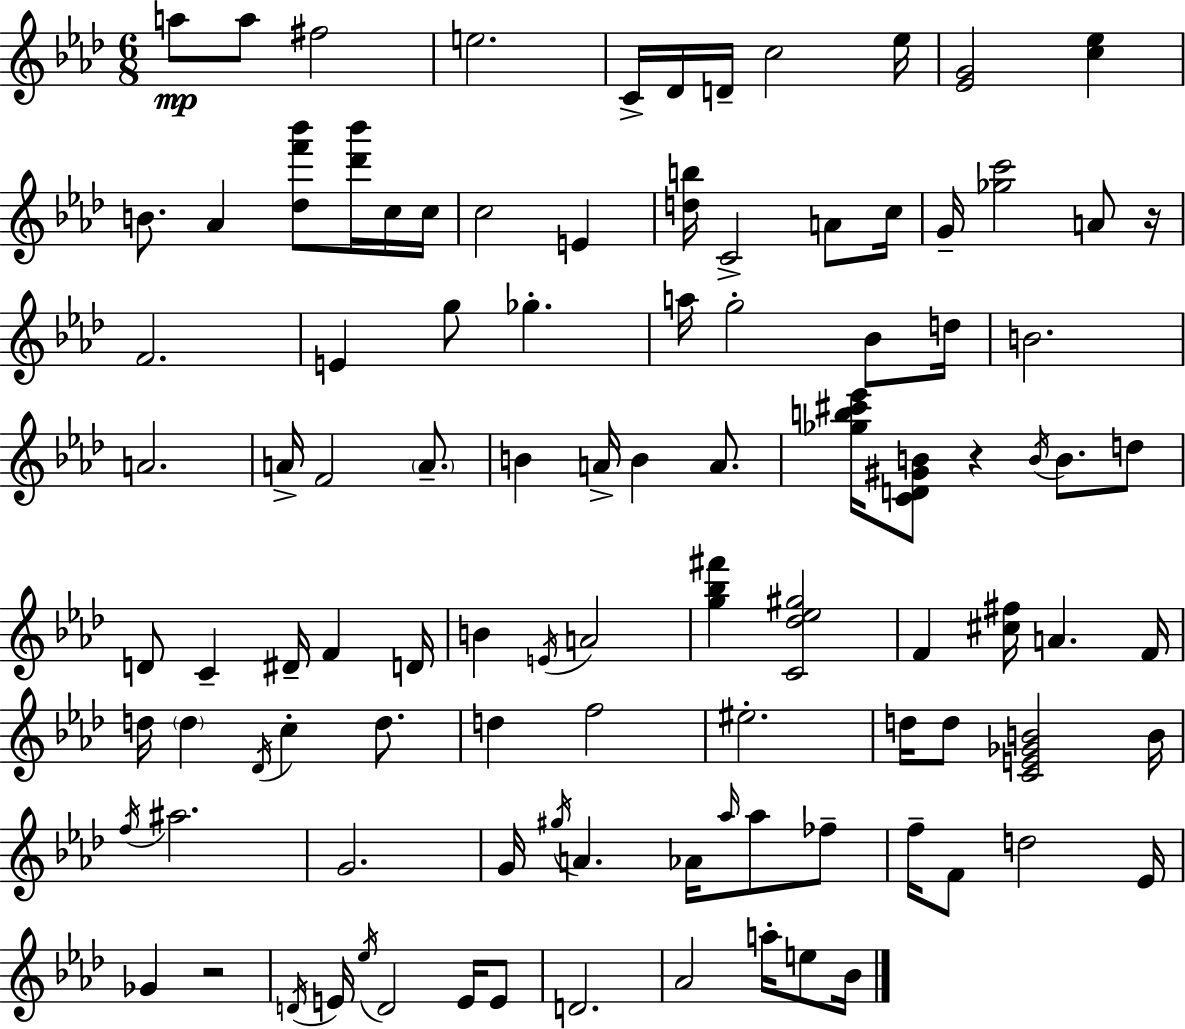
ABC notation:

X:1
T:
M:6/8
L:1/8
K:Ab
!mp!=a =a ^f4 | =e6 | !accent!C/2 D/2 !tenuto!=D/2 c4 e/2 | [EG]4 [ce]2 |
=B3/2 A2 [df'_b'] [d'_b']/2 c/2 c/2 | c4 =E2 | [=d=b]/2 !accent!C4 =A c/2 | !tenuto!G/2 [_gc']4 =A z/2 |
F6 | =E2 g ._g3 | =a/2 .g4 B =d/2 | =B6 |
=A6 | !accent!=A/2 F4 !tenuto!=A3/2 | =B2 !accent!=A/2 =B2 =A3/2 | [_g=b^c'e']/2 [=C=D^G=B] z2 {/=B/2} =B3/2 =d |
=D !tenuto!C2 !tenuto!^D/2 F2 =D/2 | =B2 {/=E/2} =A4 | [gb^f']2 [Cde^g]4 | F2 [^c^f]/2 =A3 =F/2 |
=d/2 =d2 {/_D/2} .c2 =d3/2 | =d2 f4 | .^e6 | =d/2 =d [C=E_G=B]4 =B/2 |
{/f/2} ^a6 | G6 | G/2 {/^g/2} =A3 _A/2 {_a/2} _a !tenuto!_f | !tenuto!f/2 F =d4 E/2 |
_G2 z4 | {/=D/2} =E/2 {/_e/2} =D4 =E/2 =E | =D6 | A4 .=a/2 =e B/2 |]